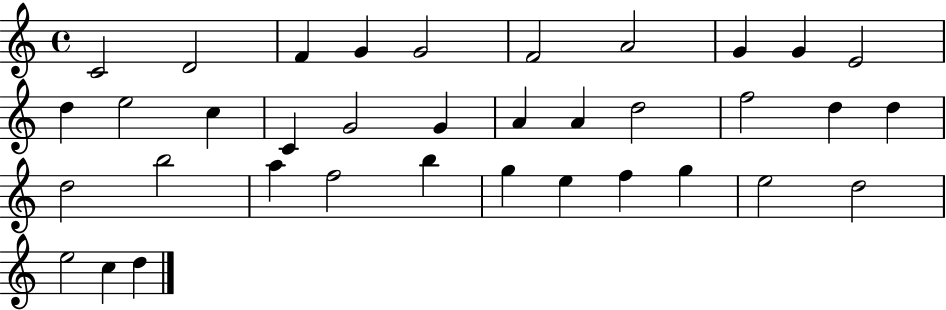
{
  \clef treble
  \time 4/4
  \defaultTimeSignature
  \key c \major
  c'2 d'2 | f'4 g'4 g'2 | f'2 a'2 | g'4 g'4 e'2 | \break d''4 e''2 c''4 | c'4 g'2 g'4 | a'4 a'4 d''2 | f''2 d''4 d''4 | \break d''2 b''2 | a''4 f''2 b''4 | g''4 e''4 f''4 g''4 | e''2 d''2 | \break e''2 c''4 d''4 | \bar "|."
}